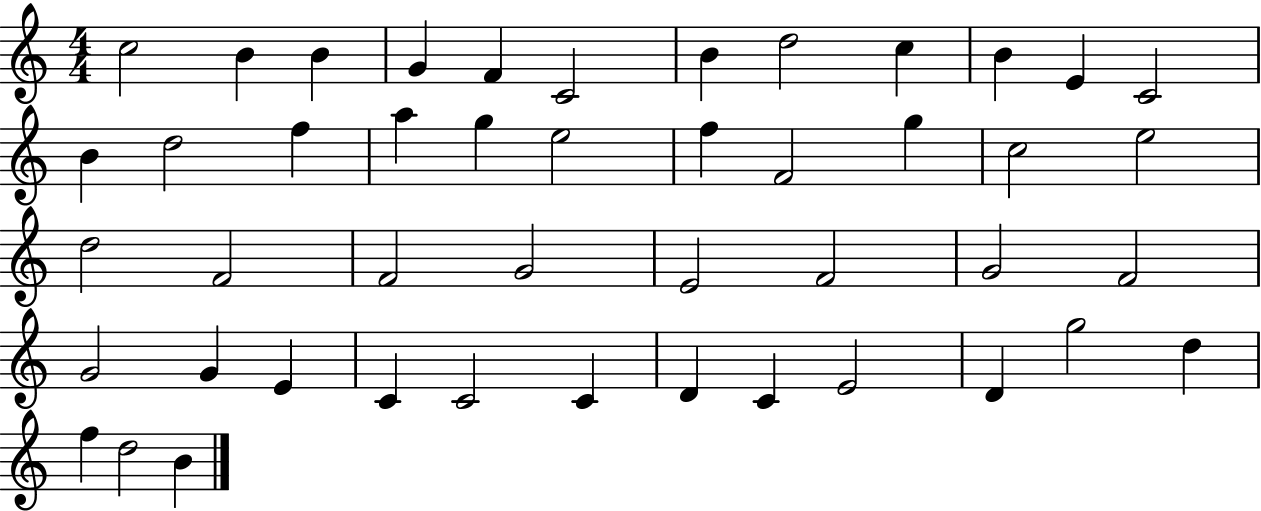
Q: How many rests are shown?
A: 0